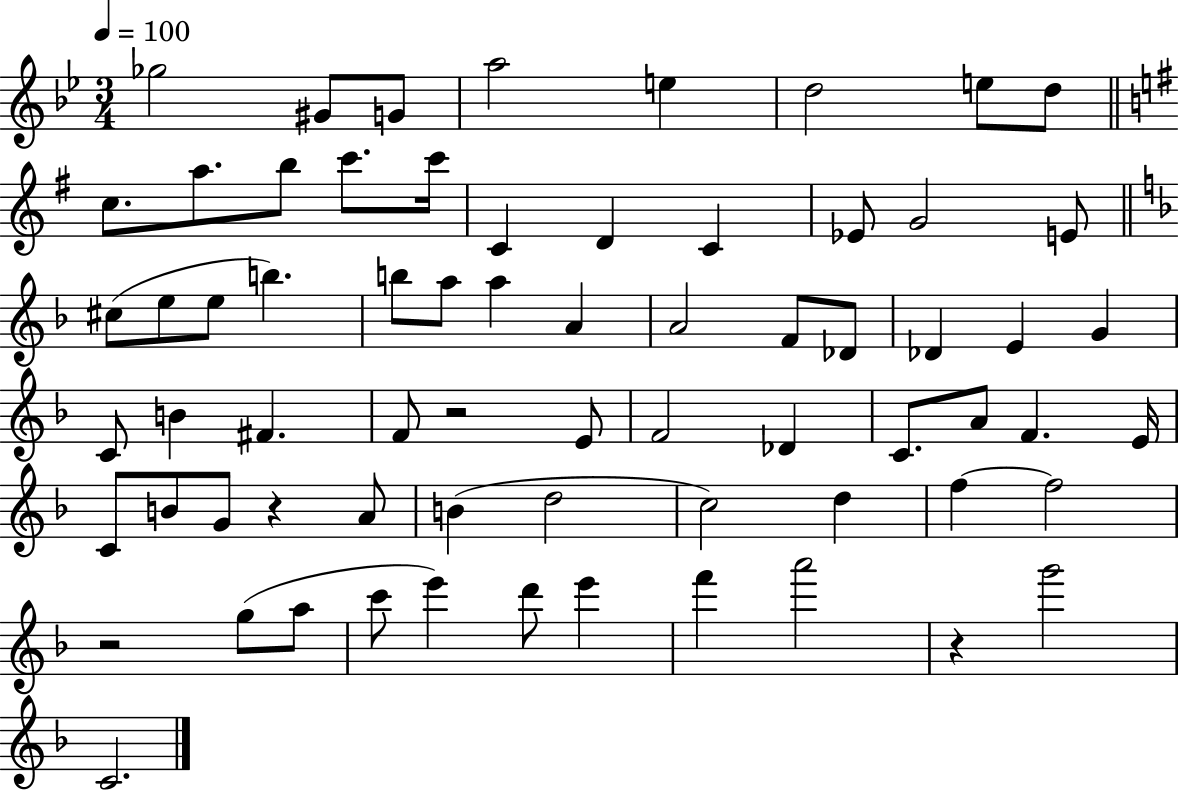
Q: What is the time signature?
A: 3/4